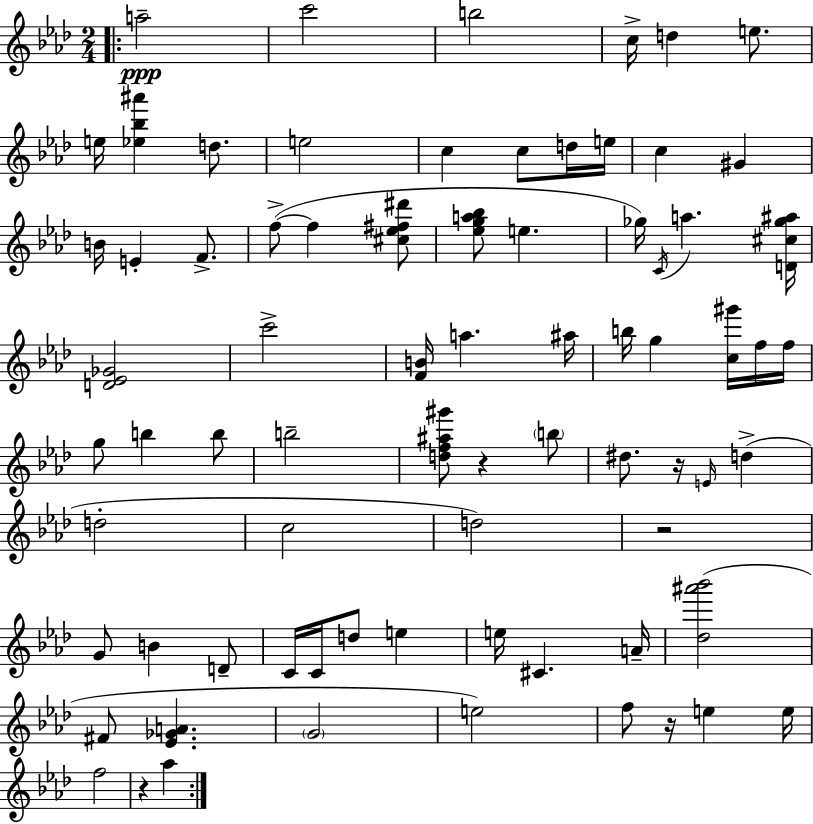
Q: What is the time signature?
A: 2/4